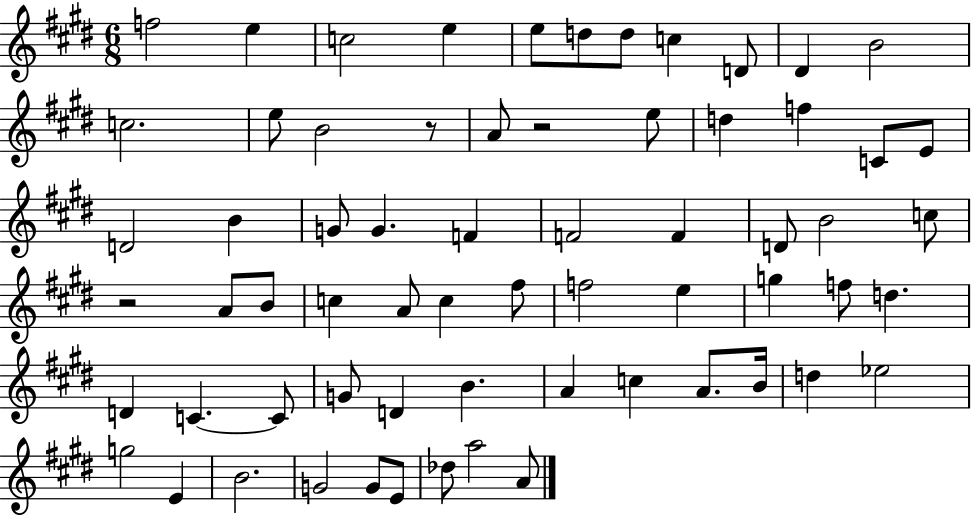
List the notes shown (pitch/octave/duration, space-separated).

F5/h E5/q C5/h E5/q E5/e D5/e D5/e C5/q D4/e D#4/q B4/h C5/h. E5/e B4/h R/e A4/e R/h E5/e D5/q F5/q C4/e E4/e D4/h B4/q G4/e G4/q. F4/q F4/h F4/q D4/e B4/h C5/e R/h A4/e B4/e C5/q A4/e C5/q F#5/e F5/h E5/q G5/q F5/e D5/q. D4/q C4/q. C4/e G4/e D4/q B4/q. A4/q C5/q A4/e. B4/s D5/q Eb5/h G5/h E4/q B4/h. G4/h G4/e E4/e Db5/e A5/h A4/e